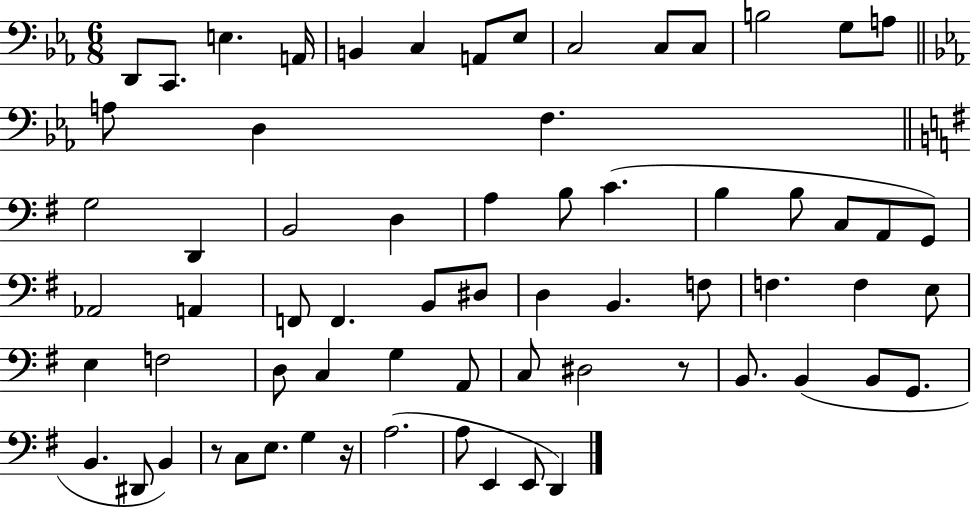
D2/e C2/e. E3/q. A2/s B2/q C3/q A2/e Eb3/e C3/h C3/e C3/e B3/h G3/e A3/e A3/e D3/q F3/q. G3/h D2/q B2/h D3/q A3/q B3/e C4/q. B3/q B3/e C3/e A2/e G2/e Ab2/h A2/q F2/e F2/q. B2/e D#3/e D3/q B2/q. F3/e F3/q. F3/q E3/e E3/q F3/h D3/e C3/q G3/q A2/e C3/e D#3/h R/e B2/e. B2/q B2/e G2/e. B2/q. D#2/e B2/q R/e C3/e E3/e. G3/q R/s A3/h. A3/e E2/q E2/e D2/q